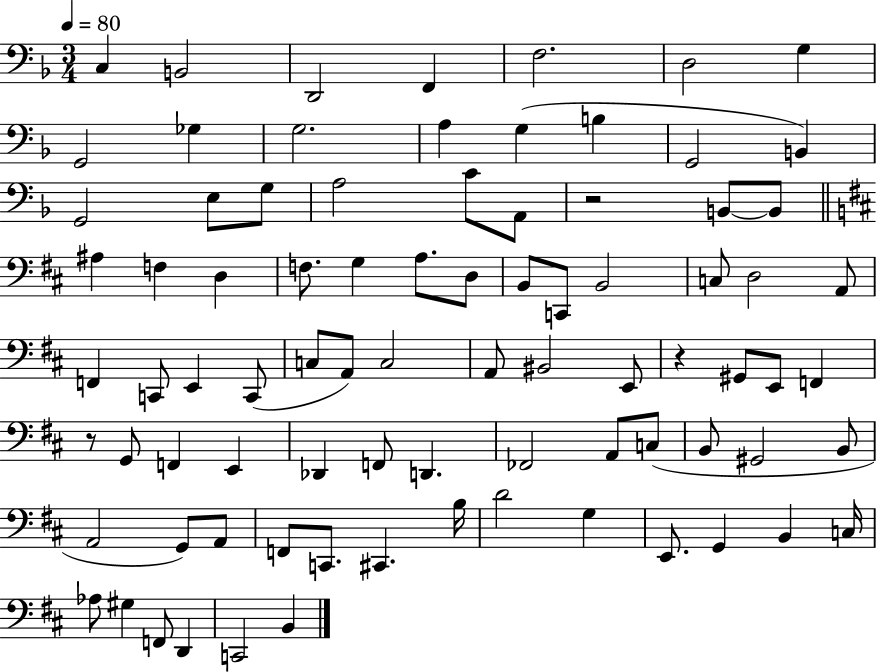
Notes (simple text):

C3/q B2/h D2/h F2/q F3/h. D3/h G3/q G2/h Gb3/q G3/h. A3/q G3/q B3/q G2/h B2/q G2/h E3/e G3/e A3/h C4/e A2/e R/h B2/e B2/e A#3/q F3/q D3/q F3/e. G3/q A3/e. D3/e B2/e C2/e B2/h C3/e D3/h A2/e F2/q C2/e E2/q C2/e C3/e A2/e C3/h A2/e B#2/h E2/e R/q G#2/e E2/e F2/q R/e G2/e F2/q E2/q Db2/q F2/e D2/q. Fb2/h A2/e C3/e B2/e G#2/h B2/e A2/h G2/e A2/e F2/e C2/e. C#2/q. B3/s D4/h G3/q E2/e. G2/q B2/q C3/s Ab3/e G#3/q F2/e D2/q C2/h B2/q